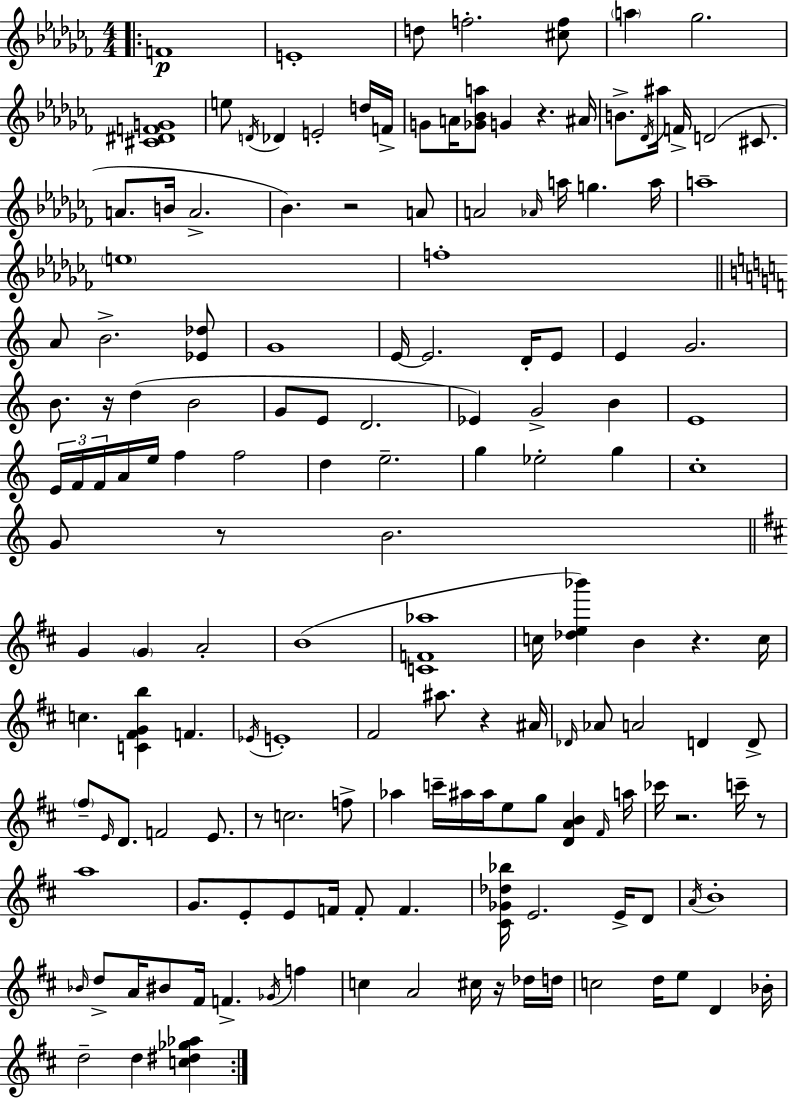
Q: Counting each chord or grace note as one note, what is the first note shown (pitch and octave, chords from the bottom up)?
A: F4